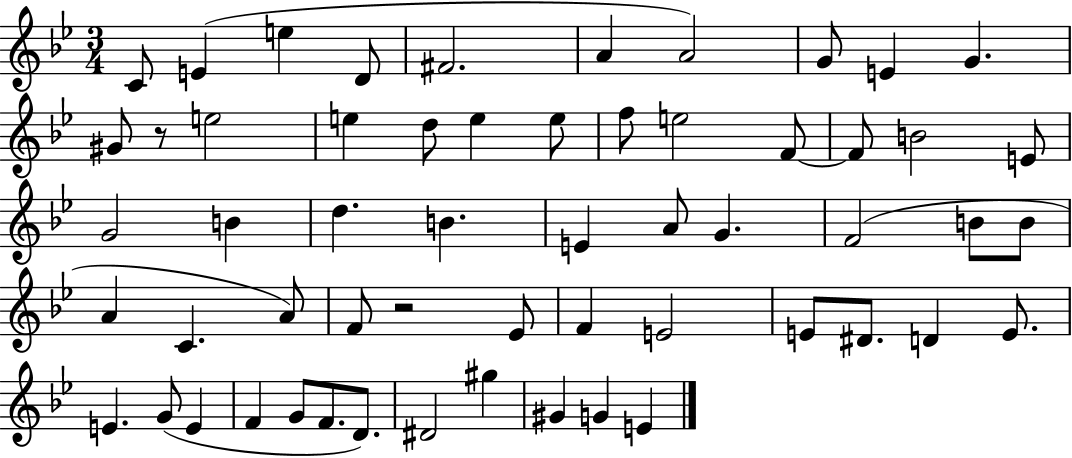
{
  \clef treble
  \numericTimeSignature
  \time 3/4
  \key bes \major
  c'8 e'4( e''4 d'8 | fis'2. | a'4 a'2) | g'8 e'4 g'4. | \break gis'8 r8 e''2 | e''4 d''8 e''4 e''8 | f''8 e''2 f'8~ | f'8 b'2 e'8 | \break g'2 b'4 | d''4. b'4. | e'4 a'8 g'4. | f'2( b'8 b'8 | \break a'4 c'4. a'8) | f'8 r2 ees'8 | f'4 e'2 | e'8 dis'8. d'4 e'8. | \break e'4. g'8( e'4 | f'4 g'8 f'8. d'8.) | dis'2 gis''4 | gis'4 g'4 e'4 | \break \bar "|."
}